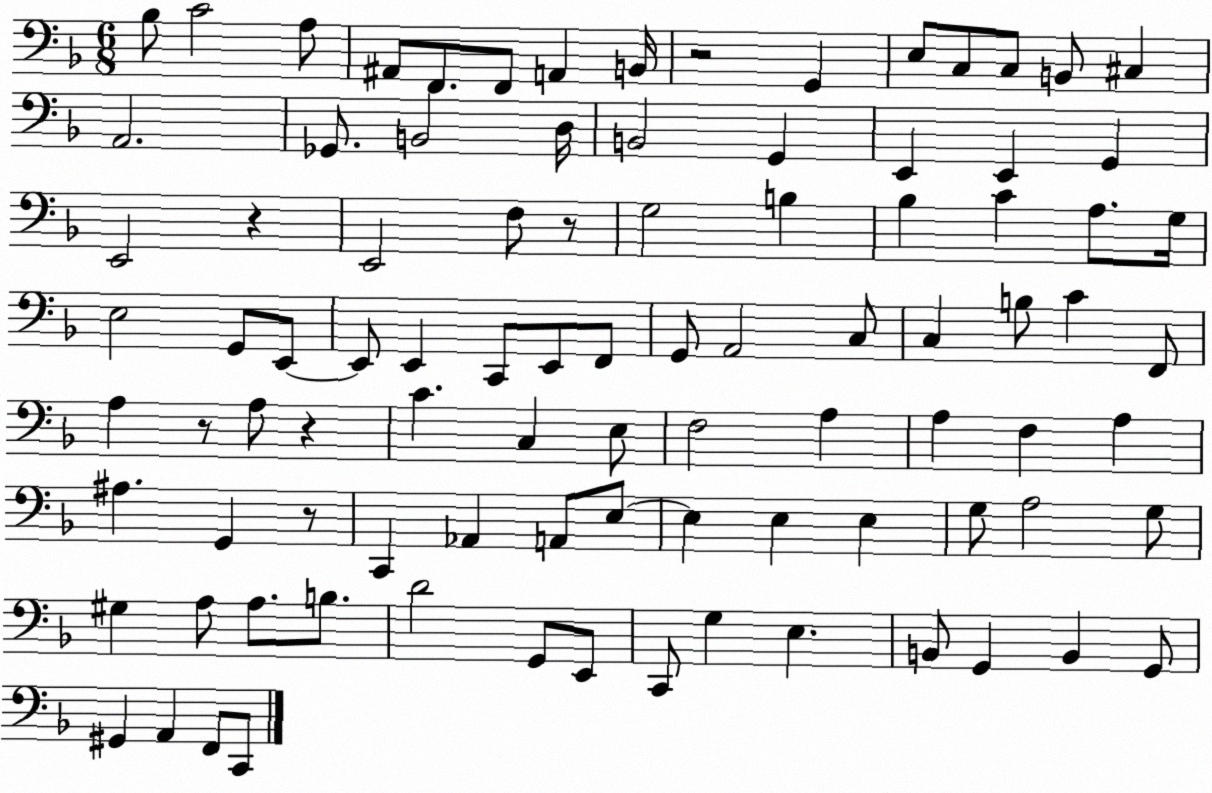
X:1
T:
M:6/8
L:1/8
K:F clef=bass
B, C4 A, | ^A,, F,,3/2 F,, =A,,2 =B,,/2 | z4 G,,2 | E, C, C, =B,, ^C,2 |
A,,6 | _G,,3/2 =B,,4 D,/2 | =B,,4 G,,2 | E,,2 E,,2 G,,2 |
E,,4 z2 | E,,4 F, z | G,4 =B,2 | B,2 C2 A,3/2 G,/2 |
E,4 G,, E,,- | E,, E,,2 C,, E,, F,, | G,, A,,4 C, | C,2 =B, C2 F,, |
A,2 z A, z2 | C3 C,2 E, | F,4 A,2 | A,2 F,2 A,2 |
^A,3 G,,2 z | C,,2 _A,,2 =A,, E,- | E,2 E,2 E,2 | G, A,4 G, |
^G,2 A, A,3/2 =B,3/2 | D4 G,, E,, | C,, G,2 E,3 | =B,, G,,2 =B,,2 G,, |
^G,,2 A,,2 F,, C,, |]